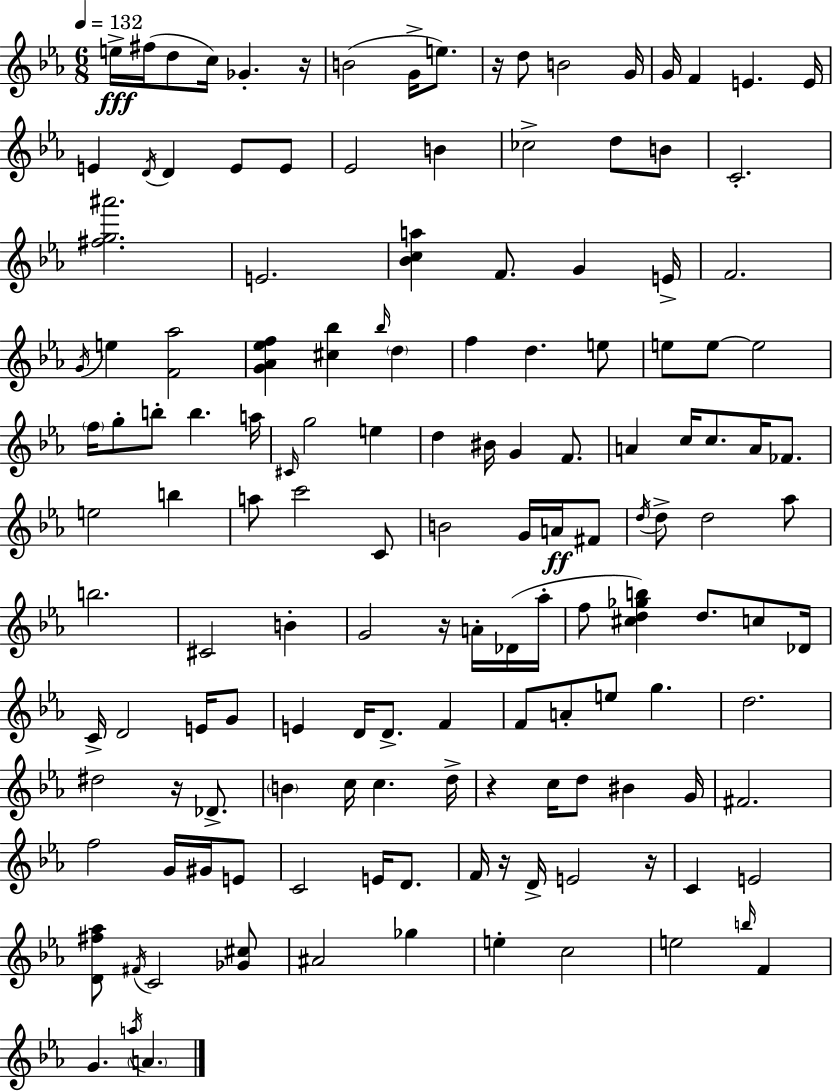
X:1
T:
M:6/8
L:1/8
Q:1/4=132
K:Cm
!fff!!accent!=e/2 (^f/2 d c/2) ._G3 z/2 | (=B4 !accent!G/2 =e3/2) | z/2 d =B4 G/2 | G/2 F2 =E3 =E/2 |
=E2 {/D/2} D2 =E =E | E4 =B2 | !accent!_c4 d =B | .C6 |
[^fg^a']6 | =E6 | [Bc=a]2 F3/2 G2 !accent!=E/2 | F6 |
{/G/2} =e2 [Fa]4 | [GAef]2 [^cb]2 {b/2} d2 | f2 d3 =e | =e =e- =e4 |
f/2 .g .=b =b3 =a/2 | {^C/2} g4 =e2 | d2 ^B/2 G2 F3/2 | =A2 c/2 c3/2 =A/2 _F3/2 |
=e4 =b2 | =a c'4 C | =B4 G/2 !ff!=A/2 ^F | {/d/2} !accent!d d4 a |
=b6 | ^C4 .=B2 | G4 z/2 .=A/2 (_D/2 ._a/2 | f [^cd_g=b]2) d3/2 =c _D/2 |
!accent!C/2 D4 =E/2 G | =E2 D/2 !accent!D3/2 F2 | F .=A =e g3 | d6 |
^d4 z/2 !accent!_D3/2 | =B2 c/2 c3 !accent!d/2 | z2 c/2 d ^B2 G/2 | ^F6 |
f4 G/2 ^G/2 =E | C4 =E/2 D3/2 | F/2 z/2 !accent!D/2 =E4 z/2 | C2 =E4 |
[D^fa] {/^F/2} C4 [_G^c] | ^A4 _g2 | .=e2 c4 | =e4 {=b/2} F2 |
G3 {/=a/2} =A3 |]